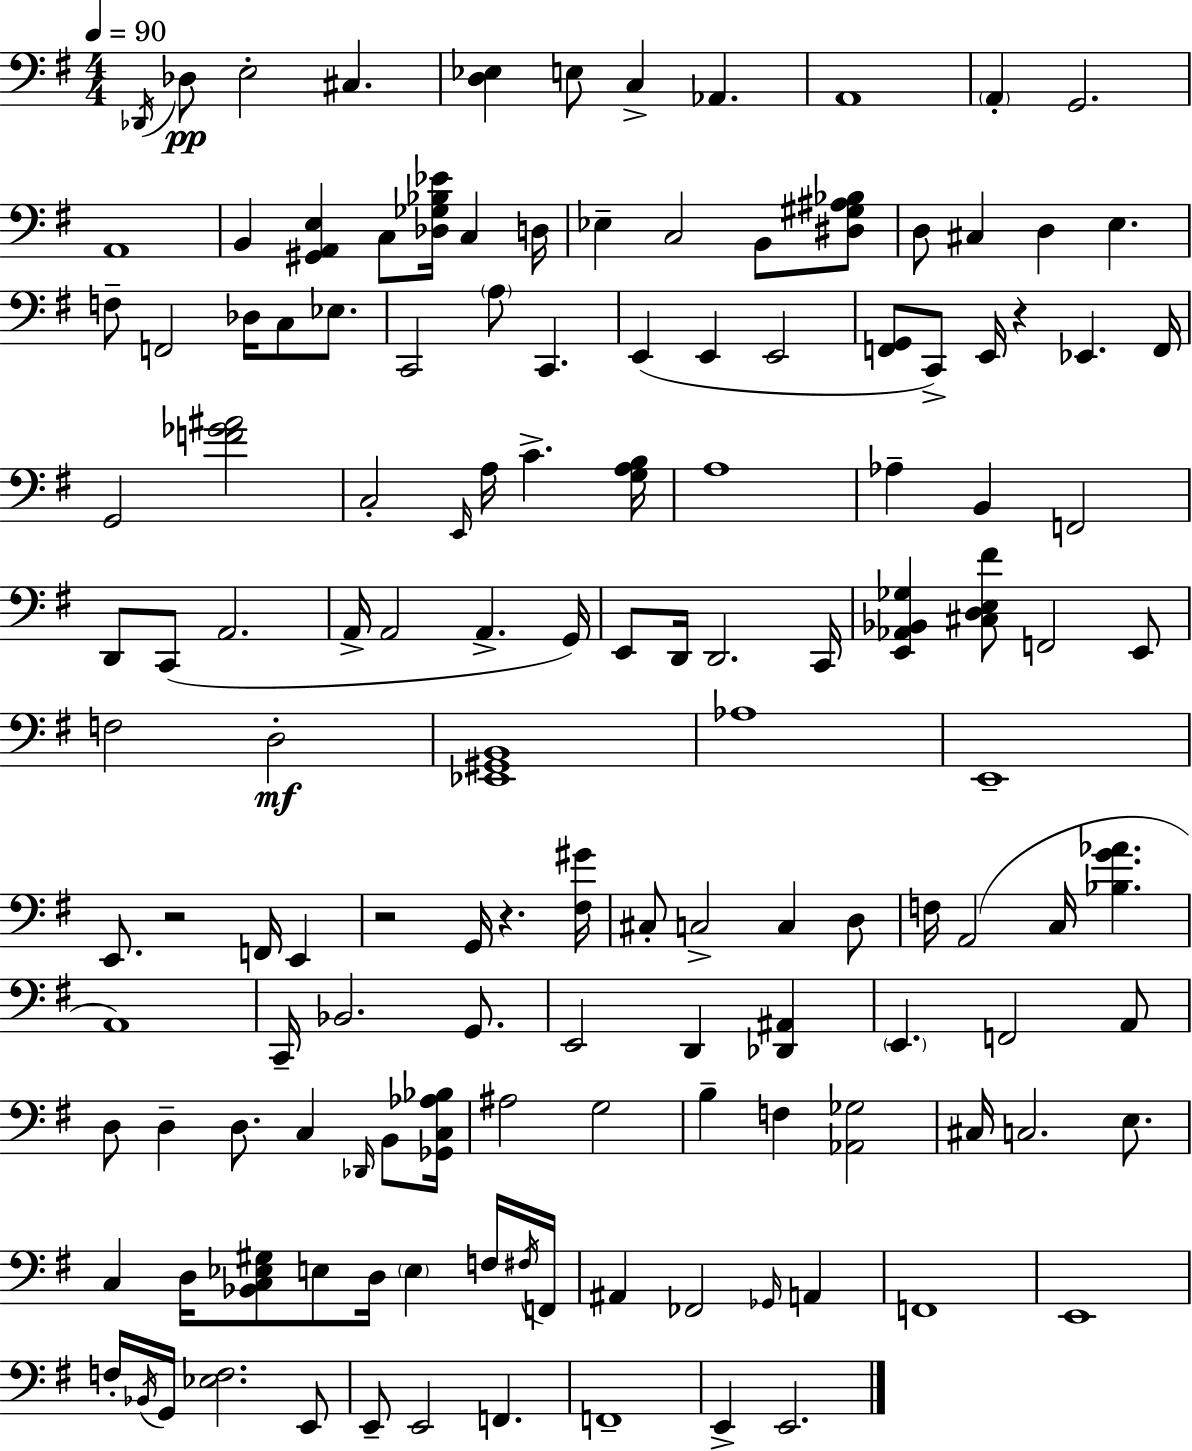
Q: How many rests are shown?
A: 4